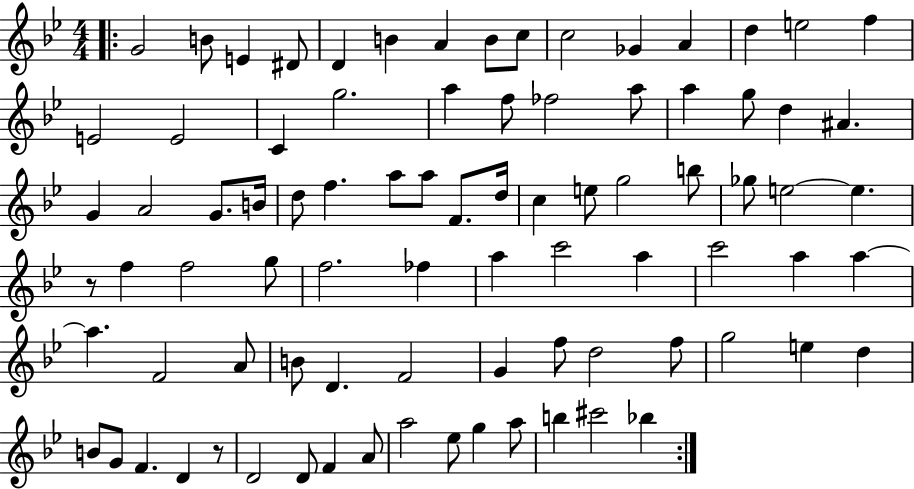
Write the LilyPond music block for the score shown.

{
  \clef treble
  \numericTimeSignature
  \time 4/4
  \key bes \major
  \repeat volta 2 { \bar ".|:" g'2 b'8 e'4 dis'8 | d'4 b'4 a'4 b'8 c''8 | c''2 ges'4 a'4 | d''4 e''2 f''4 | \break e'2 e'2 | c'4 g''2. | a''4 f''8 fes''2 a''8 | a''4 g''8 d''4 ais'4. | \break g'4 a'2 g'8. b'16 | d''8 f''4. a''8 a''8 f'8. d''16 | c''4 e''8 g''2 b''8 | ges''8 e''2~ e''4. | \break r8 f''4 f''2 g''8 | f''2. fes''4 | a''4 c'''2 a''4 | c'''2 a''4 a''4~ | \break a''4. f'2 a'8 | b'8 d'4. f'2 | g'4 f''8 d''2 f''8 | g''2 e''4 d''4 | \break b'8 g'8 f'4. d'4 r8 | d'2 d'8 f'4 a'8 | a''2 ees''8 g''4 a''8 | b''4 cis'''2 bes''4 | \break }
}